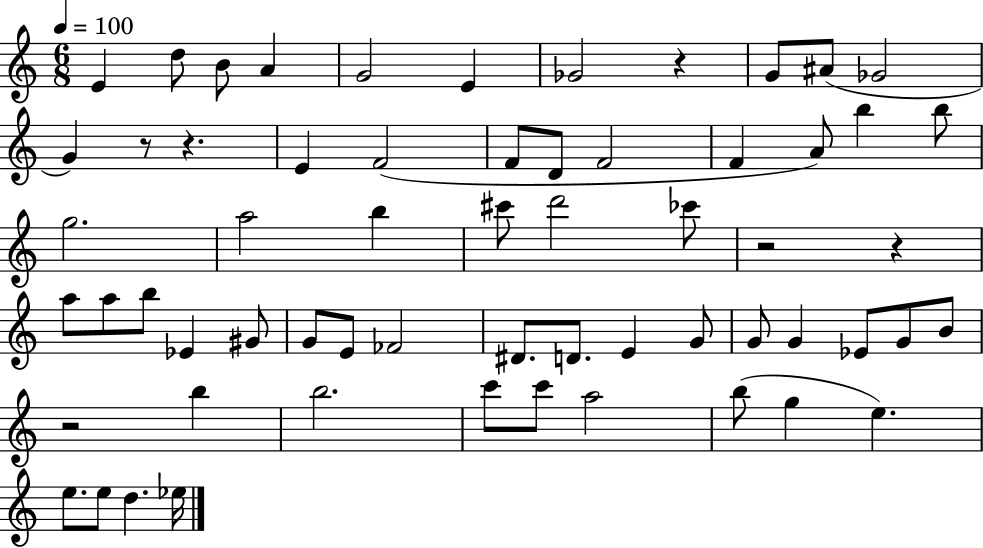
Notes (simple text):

E4/q D5/e B4/e A4/q G4/h E4/q Gb4/h R/q G4/e A#4/e Gb4/h G4/q R/e R/q. E4/q F4/h F4/e D4/e F4/h F4/q A4/e B5/q B5/e G5/h. A5/h B5/q C#6/e D6/h Cb6/e R/h R/q A5/e A5/e B5/e Eb4/q G#4/e G4/e E4/e Fb4/h D#4/e. D4/e. E4/q G4/e G4/e G4/q Eb4/e G4/e B4/e R/h B5/q B5/h. C6/e C6/e A5/h B5/e G5/q E5/q. E5/e. E5/e D5/q. Eb5/s